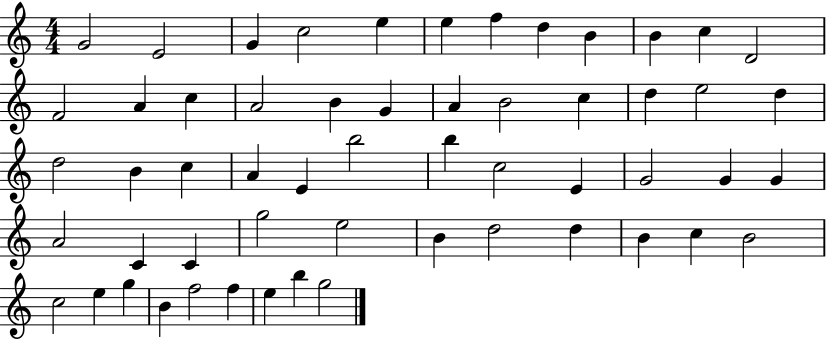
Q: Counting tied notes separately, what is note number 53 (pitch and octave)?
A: F5